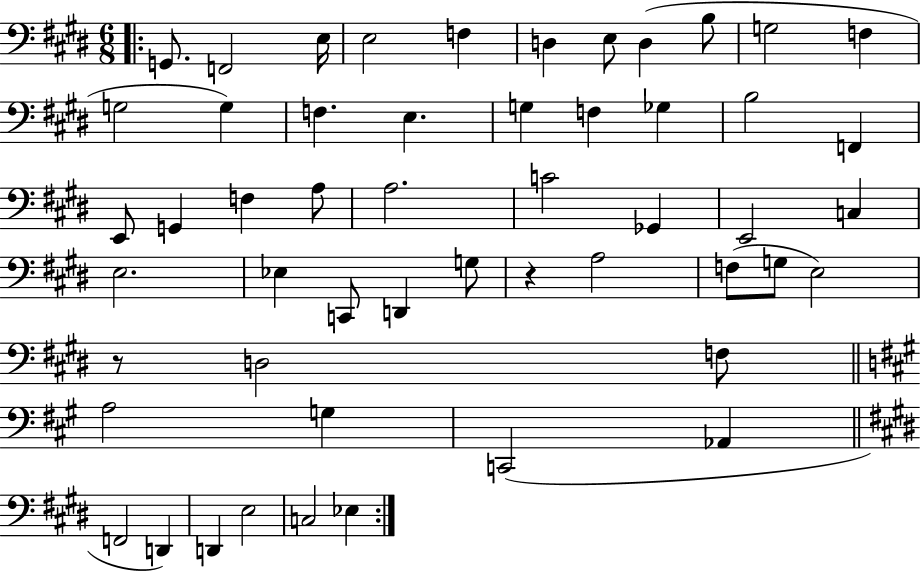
X:1
T:
M:6/8
L:1/8
K:E clef=bass
|: =G,,3/2 =F,,4 E,/2 | E,4 =F,2 | =D,2 E, (=D,2 B, | =G,4 =F,2 |
=G,4 =G,2) | =F,3 E,3 | =G,2 =F,2 _G,2 | B,4 =F,,2 |
E,, =G,,2 =F,2 A, | A,6 | =C4 _G,,2 | E,,4 =C,2 |
E,6 | _E,2 =C,, =D,,2 =G, | z2 A,4 | (=F, =G, E,4) |
z =D,4 =F, ||
K:A clef=bass
A,4 =G,2 | (=C,,4 _A,,2 ||
K:E clef=bass
=F,,4 =D,,2) | =D,,2 E,4 | =C,4 _E,2 :|